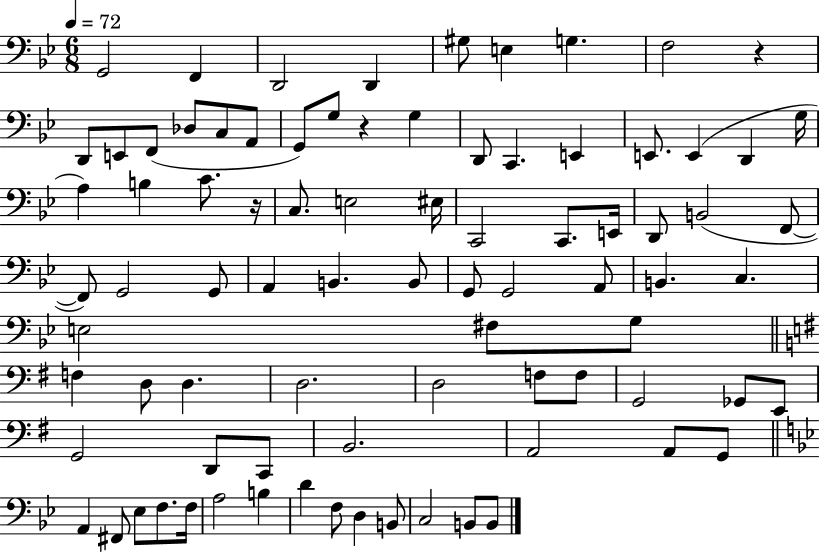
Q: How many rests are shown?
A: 3